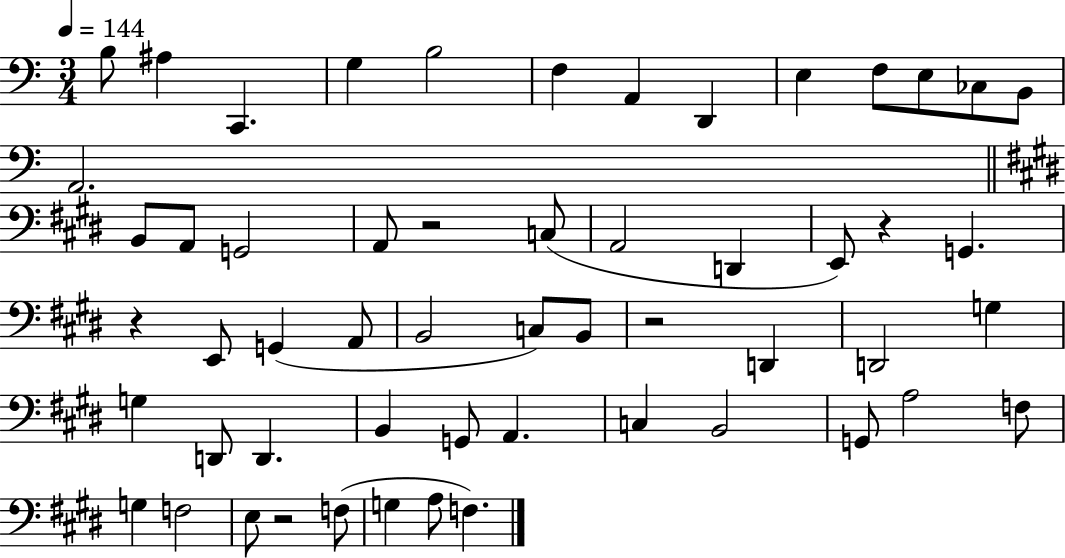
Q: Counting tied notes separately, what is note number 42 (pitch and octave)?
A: A3